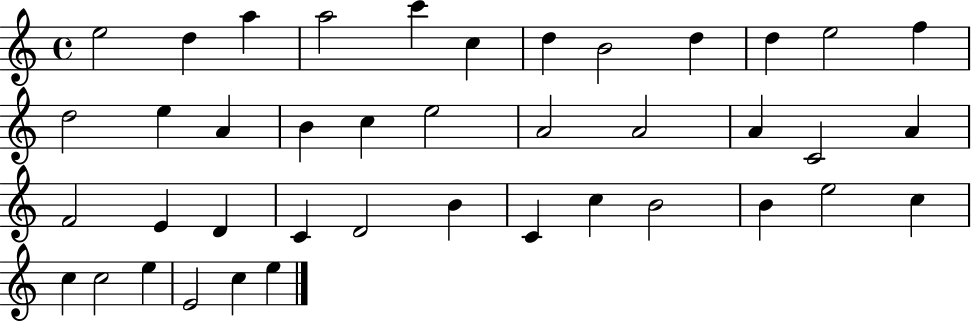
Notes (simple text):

E5/h D5/q A5/q A5/h C6/q C5/q D5/q B4/h D5/q D5/q E5/h F5/q D5/h E5/q A4/q B4/q C5/q E5/h A4/h A4/h A4/q C4/h A4/q F4/h E4/q D4/q C4/q D4/h B4/q C4/q C5/q B4/h B4/q E5/h C5/q C5/q C5/h E5/q E4/h C5/q E5/q